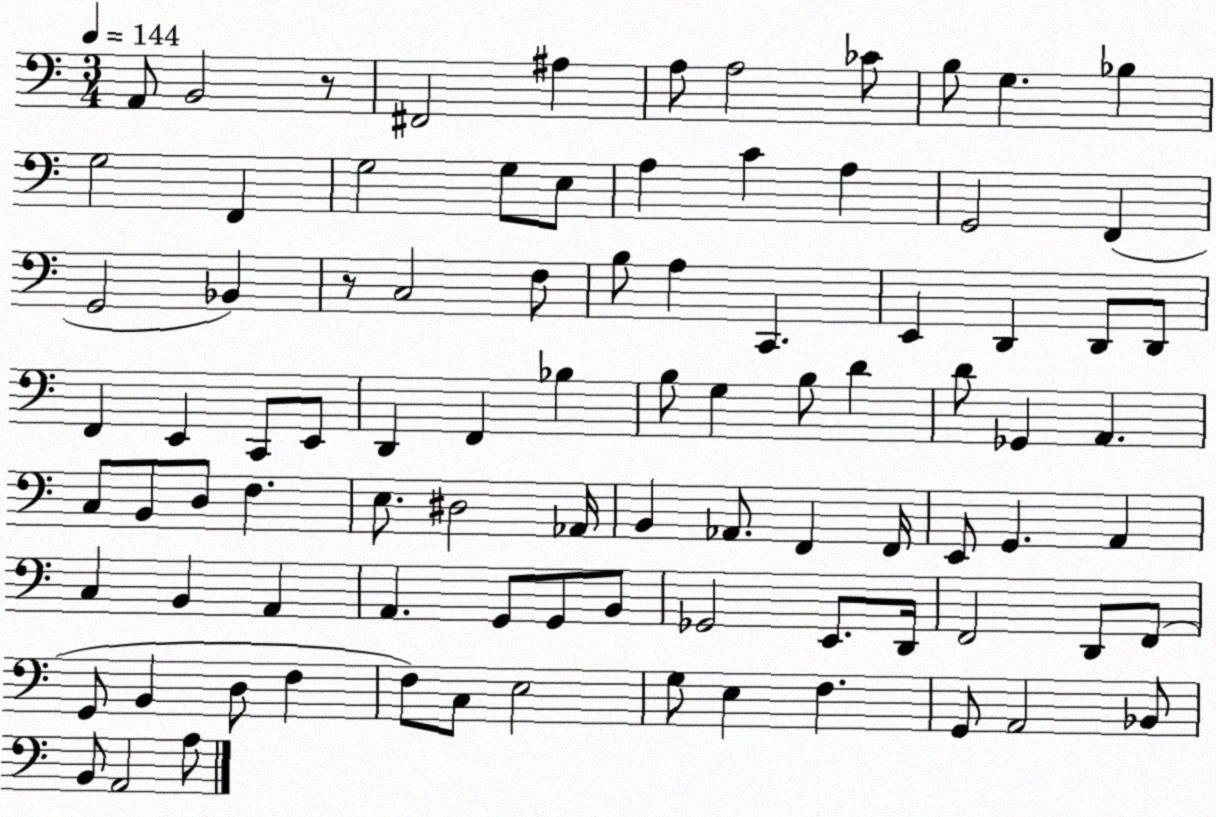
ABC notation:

X:1
T:
M:3/4
L:1/8
Q:1/4=144
K:C clef=bass
A,, B,,4 z | ^F,,4 ^A,2 | A, A,4 _C | B, G,3 _B,2 |
G,4 F,,2 | G,4 G, E, | A,2 C2 A,2 | G,,4 (F,,2 |
G,,4 _B,,2) | z C,4 F, | B, A,2 C,,3 | E,,2 D,,2 D,, D,, |
F,,2 E,,2 C,, E,, | D,,2 F,,2 _B,2 | B, G,2 B, D2 | D _G,,2 A,,3 |
C, B,, D, F,3 | E,3/2 ^D,4 _A,,/2 | B,,2 _A,,3/2 F,,2 F,,/2 | E,, G,,3 A,,2 |
C,2 B,,2 A,,2 | A,,3 G,, G,, B,, | _G,,4 E,,3/2 D,,/2 | F,,4 D,, (F,, |
G,, B,,2 D, F,2 | F,) C, E,4 | G, E,2 F,3 | G,, A,,4 _B,, |
B,, A,,4 A, |]